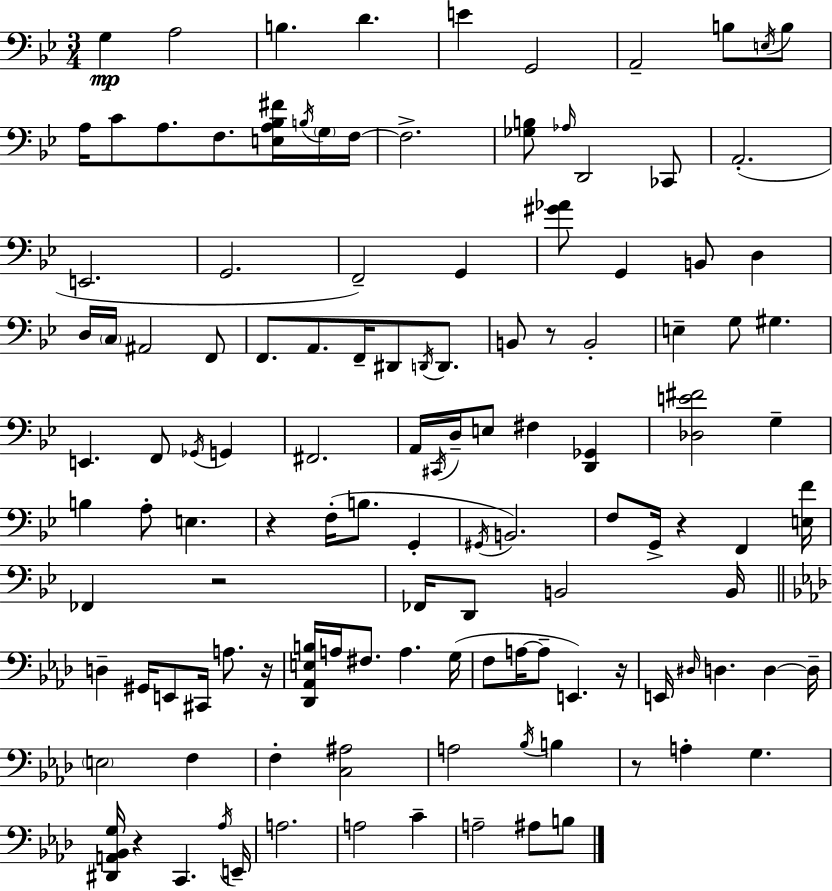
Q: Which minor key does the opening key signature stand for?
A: G minor